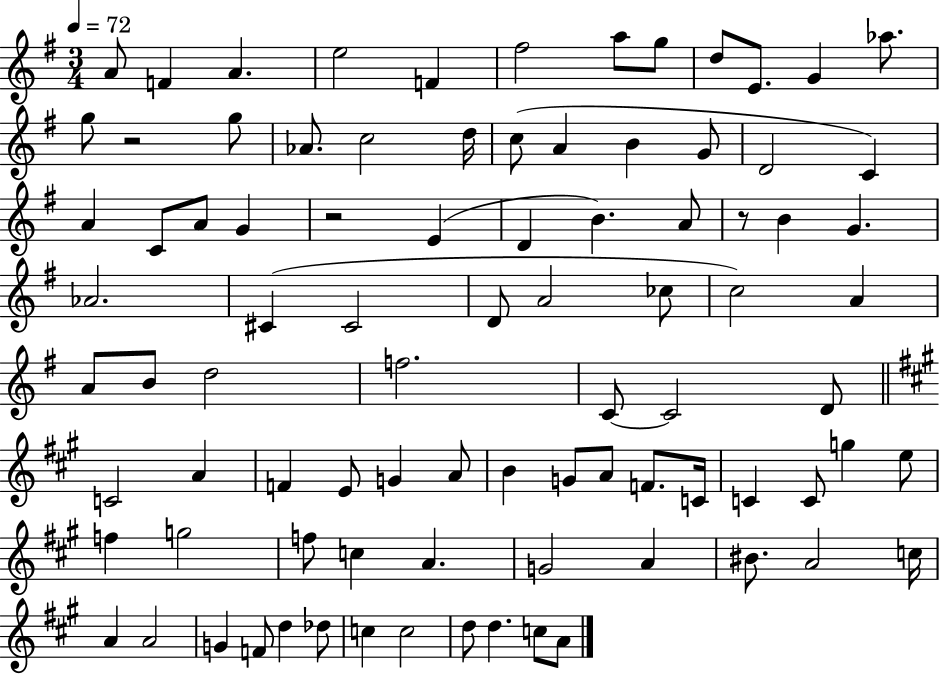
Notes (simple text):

A4/e F4/q A4/q. E5/h F4/q F#5/h A5/e G5/e D5/e E4/e. G4/q Ab5/e. G5/e R/h G5/e Ab4/e. C5/h D5/s C5/e A4/q B4/q G4/e D4/h C4/q A4/q C4/e A4/e G4/q R/h E4/q D4/q B4/q. A4/e R/e B4/q G4/q. Ab4/h. C#4/q C#4/h D4/e A4/h Cb5/e C5/h A4/q A4/e B4/e D5/h F5/h. C4/e C4/h D4/e C4/h A4/q F4/q E4/e G4/q A4/e B4/q G4/e A4/e F4/e. C4/s C4/q C4/e G5/q E5/e F5/q G5/h F5/e C5/q A4/q. G4/h A4/q B#4/e. A4/h C5/s A4/q A4/h G4/q F4/e D5/q Db5/e C5/q C5/h D5/e D5/q. C5/e A4/e